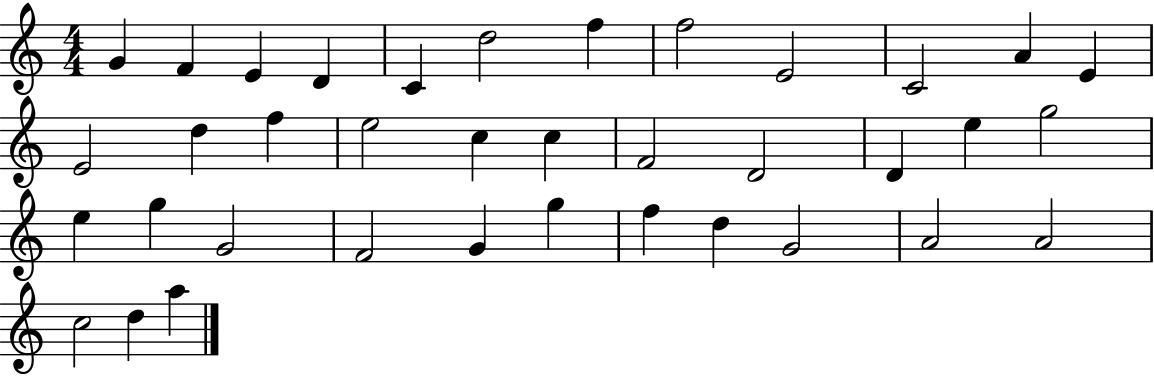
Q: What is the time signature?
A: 4/4